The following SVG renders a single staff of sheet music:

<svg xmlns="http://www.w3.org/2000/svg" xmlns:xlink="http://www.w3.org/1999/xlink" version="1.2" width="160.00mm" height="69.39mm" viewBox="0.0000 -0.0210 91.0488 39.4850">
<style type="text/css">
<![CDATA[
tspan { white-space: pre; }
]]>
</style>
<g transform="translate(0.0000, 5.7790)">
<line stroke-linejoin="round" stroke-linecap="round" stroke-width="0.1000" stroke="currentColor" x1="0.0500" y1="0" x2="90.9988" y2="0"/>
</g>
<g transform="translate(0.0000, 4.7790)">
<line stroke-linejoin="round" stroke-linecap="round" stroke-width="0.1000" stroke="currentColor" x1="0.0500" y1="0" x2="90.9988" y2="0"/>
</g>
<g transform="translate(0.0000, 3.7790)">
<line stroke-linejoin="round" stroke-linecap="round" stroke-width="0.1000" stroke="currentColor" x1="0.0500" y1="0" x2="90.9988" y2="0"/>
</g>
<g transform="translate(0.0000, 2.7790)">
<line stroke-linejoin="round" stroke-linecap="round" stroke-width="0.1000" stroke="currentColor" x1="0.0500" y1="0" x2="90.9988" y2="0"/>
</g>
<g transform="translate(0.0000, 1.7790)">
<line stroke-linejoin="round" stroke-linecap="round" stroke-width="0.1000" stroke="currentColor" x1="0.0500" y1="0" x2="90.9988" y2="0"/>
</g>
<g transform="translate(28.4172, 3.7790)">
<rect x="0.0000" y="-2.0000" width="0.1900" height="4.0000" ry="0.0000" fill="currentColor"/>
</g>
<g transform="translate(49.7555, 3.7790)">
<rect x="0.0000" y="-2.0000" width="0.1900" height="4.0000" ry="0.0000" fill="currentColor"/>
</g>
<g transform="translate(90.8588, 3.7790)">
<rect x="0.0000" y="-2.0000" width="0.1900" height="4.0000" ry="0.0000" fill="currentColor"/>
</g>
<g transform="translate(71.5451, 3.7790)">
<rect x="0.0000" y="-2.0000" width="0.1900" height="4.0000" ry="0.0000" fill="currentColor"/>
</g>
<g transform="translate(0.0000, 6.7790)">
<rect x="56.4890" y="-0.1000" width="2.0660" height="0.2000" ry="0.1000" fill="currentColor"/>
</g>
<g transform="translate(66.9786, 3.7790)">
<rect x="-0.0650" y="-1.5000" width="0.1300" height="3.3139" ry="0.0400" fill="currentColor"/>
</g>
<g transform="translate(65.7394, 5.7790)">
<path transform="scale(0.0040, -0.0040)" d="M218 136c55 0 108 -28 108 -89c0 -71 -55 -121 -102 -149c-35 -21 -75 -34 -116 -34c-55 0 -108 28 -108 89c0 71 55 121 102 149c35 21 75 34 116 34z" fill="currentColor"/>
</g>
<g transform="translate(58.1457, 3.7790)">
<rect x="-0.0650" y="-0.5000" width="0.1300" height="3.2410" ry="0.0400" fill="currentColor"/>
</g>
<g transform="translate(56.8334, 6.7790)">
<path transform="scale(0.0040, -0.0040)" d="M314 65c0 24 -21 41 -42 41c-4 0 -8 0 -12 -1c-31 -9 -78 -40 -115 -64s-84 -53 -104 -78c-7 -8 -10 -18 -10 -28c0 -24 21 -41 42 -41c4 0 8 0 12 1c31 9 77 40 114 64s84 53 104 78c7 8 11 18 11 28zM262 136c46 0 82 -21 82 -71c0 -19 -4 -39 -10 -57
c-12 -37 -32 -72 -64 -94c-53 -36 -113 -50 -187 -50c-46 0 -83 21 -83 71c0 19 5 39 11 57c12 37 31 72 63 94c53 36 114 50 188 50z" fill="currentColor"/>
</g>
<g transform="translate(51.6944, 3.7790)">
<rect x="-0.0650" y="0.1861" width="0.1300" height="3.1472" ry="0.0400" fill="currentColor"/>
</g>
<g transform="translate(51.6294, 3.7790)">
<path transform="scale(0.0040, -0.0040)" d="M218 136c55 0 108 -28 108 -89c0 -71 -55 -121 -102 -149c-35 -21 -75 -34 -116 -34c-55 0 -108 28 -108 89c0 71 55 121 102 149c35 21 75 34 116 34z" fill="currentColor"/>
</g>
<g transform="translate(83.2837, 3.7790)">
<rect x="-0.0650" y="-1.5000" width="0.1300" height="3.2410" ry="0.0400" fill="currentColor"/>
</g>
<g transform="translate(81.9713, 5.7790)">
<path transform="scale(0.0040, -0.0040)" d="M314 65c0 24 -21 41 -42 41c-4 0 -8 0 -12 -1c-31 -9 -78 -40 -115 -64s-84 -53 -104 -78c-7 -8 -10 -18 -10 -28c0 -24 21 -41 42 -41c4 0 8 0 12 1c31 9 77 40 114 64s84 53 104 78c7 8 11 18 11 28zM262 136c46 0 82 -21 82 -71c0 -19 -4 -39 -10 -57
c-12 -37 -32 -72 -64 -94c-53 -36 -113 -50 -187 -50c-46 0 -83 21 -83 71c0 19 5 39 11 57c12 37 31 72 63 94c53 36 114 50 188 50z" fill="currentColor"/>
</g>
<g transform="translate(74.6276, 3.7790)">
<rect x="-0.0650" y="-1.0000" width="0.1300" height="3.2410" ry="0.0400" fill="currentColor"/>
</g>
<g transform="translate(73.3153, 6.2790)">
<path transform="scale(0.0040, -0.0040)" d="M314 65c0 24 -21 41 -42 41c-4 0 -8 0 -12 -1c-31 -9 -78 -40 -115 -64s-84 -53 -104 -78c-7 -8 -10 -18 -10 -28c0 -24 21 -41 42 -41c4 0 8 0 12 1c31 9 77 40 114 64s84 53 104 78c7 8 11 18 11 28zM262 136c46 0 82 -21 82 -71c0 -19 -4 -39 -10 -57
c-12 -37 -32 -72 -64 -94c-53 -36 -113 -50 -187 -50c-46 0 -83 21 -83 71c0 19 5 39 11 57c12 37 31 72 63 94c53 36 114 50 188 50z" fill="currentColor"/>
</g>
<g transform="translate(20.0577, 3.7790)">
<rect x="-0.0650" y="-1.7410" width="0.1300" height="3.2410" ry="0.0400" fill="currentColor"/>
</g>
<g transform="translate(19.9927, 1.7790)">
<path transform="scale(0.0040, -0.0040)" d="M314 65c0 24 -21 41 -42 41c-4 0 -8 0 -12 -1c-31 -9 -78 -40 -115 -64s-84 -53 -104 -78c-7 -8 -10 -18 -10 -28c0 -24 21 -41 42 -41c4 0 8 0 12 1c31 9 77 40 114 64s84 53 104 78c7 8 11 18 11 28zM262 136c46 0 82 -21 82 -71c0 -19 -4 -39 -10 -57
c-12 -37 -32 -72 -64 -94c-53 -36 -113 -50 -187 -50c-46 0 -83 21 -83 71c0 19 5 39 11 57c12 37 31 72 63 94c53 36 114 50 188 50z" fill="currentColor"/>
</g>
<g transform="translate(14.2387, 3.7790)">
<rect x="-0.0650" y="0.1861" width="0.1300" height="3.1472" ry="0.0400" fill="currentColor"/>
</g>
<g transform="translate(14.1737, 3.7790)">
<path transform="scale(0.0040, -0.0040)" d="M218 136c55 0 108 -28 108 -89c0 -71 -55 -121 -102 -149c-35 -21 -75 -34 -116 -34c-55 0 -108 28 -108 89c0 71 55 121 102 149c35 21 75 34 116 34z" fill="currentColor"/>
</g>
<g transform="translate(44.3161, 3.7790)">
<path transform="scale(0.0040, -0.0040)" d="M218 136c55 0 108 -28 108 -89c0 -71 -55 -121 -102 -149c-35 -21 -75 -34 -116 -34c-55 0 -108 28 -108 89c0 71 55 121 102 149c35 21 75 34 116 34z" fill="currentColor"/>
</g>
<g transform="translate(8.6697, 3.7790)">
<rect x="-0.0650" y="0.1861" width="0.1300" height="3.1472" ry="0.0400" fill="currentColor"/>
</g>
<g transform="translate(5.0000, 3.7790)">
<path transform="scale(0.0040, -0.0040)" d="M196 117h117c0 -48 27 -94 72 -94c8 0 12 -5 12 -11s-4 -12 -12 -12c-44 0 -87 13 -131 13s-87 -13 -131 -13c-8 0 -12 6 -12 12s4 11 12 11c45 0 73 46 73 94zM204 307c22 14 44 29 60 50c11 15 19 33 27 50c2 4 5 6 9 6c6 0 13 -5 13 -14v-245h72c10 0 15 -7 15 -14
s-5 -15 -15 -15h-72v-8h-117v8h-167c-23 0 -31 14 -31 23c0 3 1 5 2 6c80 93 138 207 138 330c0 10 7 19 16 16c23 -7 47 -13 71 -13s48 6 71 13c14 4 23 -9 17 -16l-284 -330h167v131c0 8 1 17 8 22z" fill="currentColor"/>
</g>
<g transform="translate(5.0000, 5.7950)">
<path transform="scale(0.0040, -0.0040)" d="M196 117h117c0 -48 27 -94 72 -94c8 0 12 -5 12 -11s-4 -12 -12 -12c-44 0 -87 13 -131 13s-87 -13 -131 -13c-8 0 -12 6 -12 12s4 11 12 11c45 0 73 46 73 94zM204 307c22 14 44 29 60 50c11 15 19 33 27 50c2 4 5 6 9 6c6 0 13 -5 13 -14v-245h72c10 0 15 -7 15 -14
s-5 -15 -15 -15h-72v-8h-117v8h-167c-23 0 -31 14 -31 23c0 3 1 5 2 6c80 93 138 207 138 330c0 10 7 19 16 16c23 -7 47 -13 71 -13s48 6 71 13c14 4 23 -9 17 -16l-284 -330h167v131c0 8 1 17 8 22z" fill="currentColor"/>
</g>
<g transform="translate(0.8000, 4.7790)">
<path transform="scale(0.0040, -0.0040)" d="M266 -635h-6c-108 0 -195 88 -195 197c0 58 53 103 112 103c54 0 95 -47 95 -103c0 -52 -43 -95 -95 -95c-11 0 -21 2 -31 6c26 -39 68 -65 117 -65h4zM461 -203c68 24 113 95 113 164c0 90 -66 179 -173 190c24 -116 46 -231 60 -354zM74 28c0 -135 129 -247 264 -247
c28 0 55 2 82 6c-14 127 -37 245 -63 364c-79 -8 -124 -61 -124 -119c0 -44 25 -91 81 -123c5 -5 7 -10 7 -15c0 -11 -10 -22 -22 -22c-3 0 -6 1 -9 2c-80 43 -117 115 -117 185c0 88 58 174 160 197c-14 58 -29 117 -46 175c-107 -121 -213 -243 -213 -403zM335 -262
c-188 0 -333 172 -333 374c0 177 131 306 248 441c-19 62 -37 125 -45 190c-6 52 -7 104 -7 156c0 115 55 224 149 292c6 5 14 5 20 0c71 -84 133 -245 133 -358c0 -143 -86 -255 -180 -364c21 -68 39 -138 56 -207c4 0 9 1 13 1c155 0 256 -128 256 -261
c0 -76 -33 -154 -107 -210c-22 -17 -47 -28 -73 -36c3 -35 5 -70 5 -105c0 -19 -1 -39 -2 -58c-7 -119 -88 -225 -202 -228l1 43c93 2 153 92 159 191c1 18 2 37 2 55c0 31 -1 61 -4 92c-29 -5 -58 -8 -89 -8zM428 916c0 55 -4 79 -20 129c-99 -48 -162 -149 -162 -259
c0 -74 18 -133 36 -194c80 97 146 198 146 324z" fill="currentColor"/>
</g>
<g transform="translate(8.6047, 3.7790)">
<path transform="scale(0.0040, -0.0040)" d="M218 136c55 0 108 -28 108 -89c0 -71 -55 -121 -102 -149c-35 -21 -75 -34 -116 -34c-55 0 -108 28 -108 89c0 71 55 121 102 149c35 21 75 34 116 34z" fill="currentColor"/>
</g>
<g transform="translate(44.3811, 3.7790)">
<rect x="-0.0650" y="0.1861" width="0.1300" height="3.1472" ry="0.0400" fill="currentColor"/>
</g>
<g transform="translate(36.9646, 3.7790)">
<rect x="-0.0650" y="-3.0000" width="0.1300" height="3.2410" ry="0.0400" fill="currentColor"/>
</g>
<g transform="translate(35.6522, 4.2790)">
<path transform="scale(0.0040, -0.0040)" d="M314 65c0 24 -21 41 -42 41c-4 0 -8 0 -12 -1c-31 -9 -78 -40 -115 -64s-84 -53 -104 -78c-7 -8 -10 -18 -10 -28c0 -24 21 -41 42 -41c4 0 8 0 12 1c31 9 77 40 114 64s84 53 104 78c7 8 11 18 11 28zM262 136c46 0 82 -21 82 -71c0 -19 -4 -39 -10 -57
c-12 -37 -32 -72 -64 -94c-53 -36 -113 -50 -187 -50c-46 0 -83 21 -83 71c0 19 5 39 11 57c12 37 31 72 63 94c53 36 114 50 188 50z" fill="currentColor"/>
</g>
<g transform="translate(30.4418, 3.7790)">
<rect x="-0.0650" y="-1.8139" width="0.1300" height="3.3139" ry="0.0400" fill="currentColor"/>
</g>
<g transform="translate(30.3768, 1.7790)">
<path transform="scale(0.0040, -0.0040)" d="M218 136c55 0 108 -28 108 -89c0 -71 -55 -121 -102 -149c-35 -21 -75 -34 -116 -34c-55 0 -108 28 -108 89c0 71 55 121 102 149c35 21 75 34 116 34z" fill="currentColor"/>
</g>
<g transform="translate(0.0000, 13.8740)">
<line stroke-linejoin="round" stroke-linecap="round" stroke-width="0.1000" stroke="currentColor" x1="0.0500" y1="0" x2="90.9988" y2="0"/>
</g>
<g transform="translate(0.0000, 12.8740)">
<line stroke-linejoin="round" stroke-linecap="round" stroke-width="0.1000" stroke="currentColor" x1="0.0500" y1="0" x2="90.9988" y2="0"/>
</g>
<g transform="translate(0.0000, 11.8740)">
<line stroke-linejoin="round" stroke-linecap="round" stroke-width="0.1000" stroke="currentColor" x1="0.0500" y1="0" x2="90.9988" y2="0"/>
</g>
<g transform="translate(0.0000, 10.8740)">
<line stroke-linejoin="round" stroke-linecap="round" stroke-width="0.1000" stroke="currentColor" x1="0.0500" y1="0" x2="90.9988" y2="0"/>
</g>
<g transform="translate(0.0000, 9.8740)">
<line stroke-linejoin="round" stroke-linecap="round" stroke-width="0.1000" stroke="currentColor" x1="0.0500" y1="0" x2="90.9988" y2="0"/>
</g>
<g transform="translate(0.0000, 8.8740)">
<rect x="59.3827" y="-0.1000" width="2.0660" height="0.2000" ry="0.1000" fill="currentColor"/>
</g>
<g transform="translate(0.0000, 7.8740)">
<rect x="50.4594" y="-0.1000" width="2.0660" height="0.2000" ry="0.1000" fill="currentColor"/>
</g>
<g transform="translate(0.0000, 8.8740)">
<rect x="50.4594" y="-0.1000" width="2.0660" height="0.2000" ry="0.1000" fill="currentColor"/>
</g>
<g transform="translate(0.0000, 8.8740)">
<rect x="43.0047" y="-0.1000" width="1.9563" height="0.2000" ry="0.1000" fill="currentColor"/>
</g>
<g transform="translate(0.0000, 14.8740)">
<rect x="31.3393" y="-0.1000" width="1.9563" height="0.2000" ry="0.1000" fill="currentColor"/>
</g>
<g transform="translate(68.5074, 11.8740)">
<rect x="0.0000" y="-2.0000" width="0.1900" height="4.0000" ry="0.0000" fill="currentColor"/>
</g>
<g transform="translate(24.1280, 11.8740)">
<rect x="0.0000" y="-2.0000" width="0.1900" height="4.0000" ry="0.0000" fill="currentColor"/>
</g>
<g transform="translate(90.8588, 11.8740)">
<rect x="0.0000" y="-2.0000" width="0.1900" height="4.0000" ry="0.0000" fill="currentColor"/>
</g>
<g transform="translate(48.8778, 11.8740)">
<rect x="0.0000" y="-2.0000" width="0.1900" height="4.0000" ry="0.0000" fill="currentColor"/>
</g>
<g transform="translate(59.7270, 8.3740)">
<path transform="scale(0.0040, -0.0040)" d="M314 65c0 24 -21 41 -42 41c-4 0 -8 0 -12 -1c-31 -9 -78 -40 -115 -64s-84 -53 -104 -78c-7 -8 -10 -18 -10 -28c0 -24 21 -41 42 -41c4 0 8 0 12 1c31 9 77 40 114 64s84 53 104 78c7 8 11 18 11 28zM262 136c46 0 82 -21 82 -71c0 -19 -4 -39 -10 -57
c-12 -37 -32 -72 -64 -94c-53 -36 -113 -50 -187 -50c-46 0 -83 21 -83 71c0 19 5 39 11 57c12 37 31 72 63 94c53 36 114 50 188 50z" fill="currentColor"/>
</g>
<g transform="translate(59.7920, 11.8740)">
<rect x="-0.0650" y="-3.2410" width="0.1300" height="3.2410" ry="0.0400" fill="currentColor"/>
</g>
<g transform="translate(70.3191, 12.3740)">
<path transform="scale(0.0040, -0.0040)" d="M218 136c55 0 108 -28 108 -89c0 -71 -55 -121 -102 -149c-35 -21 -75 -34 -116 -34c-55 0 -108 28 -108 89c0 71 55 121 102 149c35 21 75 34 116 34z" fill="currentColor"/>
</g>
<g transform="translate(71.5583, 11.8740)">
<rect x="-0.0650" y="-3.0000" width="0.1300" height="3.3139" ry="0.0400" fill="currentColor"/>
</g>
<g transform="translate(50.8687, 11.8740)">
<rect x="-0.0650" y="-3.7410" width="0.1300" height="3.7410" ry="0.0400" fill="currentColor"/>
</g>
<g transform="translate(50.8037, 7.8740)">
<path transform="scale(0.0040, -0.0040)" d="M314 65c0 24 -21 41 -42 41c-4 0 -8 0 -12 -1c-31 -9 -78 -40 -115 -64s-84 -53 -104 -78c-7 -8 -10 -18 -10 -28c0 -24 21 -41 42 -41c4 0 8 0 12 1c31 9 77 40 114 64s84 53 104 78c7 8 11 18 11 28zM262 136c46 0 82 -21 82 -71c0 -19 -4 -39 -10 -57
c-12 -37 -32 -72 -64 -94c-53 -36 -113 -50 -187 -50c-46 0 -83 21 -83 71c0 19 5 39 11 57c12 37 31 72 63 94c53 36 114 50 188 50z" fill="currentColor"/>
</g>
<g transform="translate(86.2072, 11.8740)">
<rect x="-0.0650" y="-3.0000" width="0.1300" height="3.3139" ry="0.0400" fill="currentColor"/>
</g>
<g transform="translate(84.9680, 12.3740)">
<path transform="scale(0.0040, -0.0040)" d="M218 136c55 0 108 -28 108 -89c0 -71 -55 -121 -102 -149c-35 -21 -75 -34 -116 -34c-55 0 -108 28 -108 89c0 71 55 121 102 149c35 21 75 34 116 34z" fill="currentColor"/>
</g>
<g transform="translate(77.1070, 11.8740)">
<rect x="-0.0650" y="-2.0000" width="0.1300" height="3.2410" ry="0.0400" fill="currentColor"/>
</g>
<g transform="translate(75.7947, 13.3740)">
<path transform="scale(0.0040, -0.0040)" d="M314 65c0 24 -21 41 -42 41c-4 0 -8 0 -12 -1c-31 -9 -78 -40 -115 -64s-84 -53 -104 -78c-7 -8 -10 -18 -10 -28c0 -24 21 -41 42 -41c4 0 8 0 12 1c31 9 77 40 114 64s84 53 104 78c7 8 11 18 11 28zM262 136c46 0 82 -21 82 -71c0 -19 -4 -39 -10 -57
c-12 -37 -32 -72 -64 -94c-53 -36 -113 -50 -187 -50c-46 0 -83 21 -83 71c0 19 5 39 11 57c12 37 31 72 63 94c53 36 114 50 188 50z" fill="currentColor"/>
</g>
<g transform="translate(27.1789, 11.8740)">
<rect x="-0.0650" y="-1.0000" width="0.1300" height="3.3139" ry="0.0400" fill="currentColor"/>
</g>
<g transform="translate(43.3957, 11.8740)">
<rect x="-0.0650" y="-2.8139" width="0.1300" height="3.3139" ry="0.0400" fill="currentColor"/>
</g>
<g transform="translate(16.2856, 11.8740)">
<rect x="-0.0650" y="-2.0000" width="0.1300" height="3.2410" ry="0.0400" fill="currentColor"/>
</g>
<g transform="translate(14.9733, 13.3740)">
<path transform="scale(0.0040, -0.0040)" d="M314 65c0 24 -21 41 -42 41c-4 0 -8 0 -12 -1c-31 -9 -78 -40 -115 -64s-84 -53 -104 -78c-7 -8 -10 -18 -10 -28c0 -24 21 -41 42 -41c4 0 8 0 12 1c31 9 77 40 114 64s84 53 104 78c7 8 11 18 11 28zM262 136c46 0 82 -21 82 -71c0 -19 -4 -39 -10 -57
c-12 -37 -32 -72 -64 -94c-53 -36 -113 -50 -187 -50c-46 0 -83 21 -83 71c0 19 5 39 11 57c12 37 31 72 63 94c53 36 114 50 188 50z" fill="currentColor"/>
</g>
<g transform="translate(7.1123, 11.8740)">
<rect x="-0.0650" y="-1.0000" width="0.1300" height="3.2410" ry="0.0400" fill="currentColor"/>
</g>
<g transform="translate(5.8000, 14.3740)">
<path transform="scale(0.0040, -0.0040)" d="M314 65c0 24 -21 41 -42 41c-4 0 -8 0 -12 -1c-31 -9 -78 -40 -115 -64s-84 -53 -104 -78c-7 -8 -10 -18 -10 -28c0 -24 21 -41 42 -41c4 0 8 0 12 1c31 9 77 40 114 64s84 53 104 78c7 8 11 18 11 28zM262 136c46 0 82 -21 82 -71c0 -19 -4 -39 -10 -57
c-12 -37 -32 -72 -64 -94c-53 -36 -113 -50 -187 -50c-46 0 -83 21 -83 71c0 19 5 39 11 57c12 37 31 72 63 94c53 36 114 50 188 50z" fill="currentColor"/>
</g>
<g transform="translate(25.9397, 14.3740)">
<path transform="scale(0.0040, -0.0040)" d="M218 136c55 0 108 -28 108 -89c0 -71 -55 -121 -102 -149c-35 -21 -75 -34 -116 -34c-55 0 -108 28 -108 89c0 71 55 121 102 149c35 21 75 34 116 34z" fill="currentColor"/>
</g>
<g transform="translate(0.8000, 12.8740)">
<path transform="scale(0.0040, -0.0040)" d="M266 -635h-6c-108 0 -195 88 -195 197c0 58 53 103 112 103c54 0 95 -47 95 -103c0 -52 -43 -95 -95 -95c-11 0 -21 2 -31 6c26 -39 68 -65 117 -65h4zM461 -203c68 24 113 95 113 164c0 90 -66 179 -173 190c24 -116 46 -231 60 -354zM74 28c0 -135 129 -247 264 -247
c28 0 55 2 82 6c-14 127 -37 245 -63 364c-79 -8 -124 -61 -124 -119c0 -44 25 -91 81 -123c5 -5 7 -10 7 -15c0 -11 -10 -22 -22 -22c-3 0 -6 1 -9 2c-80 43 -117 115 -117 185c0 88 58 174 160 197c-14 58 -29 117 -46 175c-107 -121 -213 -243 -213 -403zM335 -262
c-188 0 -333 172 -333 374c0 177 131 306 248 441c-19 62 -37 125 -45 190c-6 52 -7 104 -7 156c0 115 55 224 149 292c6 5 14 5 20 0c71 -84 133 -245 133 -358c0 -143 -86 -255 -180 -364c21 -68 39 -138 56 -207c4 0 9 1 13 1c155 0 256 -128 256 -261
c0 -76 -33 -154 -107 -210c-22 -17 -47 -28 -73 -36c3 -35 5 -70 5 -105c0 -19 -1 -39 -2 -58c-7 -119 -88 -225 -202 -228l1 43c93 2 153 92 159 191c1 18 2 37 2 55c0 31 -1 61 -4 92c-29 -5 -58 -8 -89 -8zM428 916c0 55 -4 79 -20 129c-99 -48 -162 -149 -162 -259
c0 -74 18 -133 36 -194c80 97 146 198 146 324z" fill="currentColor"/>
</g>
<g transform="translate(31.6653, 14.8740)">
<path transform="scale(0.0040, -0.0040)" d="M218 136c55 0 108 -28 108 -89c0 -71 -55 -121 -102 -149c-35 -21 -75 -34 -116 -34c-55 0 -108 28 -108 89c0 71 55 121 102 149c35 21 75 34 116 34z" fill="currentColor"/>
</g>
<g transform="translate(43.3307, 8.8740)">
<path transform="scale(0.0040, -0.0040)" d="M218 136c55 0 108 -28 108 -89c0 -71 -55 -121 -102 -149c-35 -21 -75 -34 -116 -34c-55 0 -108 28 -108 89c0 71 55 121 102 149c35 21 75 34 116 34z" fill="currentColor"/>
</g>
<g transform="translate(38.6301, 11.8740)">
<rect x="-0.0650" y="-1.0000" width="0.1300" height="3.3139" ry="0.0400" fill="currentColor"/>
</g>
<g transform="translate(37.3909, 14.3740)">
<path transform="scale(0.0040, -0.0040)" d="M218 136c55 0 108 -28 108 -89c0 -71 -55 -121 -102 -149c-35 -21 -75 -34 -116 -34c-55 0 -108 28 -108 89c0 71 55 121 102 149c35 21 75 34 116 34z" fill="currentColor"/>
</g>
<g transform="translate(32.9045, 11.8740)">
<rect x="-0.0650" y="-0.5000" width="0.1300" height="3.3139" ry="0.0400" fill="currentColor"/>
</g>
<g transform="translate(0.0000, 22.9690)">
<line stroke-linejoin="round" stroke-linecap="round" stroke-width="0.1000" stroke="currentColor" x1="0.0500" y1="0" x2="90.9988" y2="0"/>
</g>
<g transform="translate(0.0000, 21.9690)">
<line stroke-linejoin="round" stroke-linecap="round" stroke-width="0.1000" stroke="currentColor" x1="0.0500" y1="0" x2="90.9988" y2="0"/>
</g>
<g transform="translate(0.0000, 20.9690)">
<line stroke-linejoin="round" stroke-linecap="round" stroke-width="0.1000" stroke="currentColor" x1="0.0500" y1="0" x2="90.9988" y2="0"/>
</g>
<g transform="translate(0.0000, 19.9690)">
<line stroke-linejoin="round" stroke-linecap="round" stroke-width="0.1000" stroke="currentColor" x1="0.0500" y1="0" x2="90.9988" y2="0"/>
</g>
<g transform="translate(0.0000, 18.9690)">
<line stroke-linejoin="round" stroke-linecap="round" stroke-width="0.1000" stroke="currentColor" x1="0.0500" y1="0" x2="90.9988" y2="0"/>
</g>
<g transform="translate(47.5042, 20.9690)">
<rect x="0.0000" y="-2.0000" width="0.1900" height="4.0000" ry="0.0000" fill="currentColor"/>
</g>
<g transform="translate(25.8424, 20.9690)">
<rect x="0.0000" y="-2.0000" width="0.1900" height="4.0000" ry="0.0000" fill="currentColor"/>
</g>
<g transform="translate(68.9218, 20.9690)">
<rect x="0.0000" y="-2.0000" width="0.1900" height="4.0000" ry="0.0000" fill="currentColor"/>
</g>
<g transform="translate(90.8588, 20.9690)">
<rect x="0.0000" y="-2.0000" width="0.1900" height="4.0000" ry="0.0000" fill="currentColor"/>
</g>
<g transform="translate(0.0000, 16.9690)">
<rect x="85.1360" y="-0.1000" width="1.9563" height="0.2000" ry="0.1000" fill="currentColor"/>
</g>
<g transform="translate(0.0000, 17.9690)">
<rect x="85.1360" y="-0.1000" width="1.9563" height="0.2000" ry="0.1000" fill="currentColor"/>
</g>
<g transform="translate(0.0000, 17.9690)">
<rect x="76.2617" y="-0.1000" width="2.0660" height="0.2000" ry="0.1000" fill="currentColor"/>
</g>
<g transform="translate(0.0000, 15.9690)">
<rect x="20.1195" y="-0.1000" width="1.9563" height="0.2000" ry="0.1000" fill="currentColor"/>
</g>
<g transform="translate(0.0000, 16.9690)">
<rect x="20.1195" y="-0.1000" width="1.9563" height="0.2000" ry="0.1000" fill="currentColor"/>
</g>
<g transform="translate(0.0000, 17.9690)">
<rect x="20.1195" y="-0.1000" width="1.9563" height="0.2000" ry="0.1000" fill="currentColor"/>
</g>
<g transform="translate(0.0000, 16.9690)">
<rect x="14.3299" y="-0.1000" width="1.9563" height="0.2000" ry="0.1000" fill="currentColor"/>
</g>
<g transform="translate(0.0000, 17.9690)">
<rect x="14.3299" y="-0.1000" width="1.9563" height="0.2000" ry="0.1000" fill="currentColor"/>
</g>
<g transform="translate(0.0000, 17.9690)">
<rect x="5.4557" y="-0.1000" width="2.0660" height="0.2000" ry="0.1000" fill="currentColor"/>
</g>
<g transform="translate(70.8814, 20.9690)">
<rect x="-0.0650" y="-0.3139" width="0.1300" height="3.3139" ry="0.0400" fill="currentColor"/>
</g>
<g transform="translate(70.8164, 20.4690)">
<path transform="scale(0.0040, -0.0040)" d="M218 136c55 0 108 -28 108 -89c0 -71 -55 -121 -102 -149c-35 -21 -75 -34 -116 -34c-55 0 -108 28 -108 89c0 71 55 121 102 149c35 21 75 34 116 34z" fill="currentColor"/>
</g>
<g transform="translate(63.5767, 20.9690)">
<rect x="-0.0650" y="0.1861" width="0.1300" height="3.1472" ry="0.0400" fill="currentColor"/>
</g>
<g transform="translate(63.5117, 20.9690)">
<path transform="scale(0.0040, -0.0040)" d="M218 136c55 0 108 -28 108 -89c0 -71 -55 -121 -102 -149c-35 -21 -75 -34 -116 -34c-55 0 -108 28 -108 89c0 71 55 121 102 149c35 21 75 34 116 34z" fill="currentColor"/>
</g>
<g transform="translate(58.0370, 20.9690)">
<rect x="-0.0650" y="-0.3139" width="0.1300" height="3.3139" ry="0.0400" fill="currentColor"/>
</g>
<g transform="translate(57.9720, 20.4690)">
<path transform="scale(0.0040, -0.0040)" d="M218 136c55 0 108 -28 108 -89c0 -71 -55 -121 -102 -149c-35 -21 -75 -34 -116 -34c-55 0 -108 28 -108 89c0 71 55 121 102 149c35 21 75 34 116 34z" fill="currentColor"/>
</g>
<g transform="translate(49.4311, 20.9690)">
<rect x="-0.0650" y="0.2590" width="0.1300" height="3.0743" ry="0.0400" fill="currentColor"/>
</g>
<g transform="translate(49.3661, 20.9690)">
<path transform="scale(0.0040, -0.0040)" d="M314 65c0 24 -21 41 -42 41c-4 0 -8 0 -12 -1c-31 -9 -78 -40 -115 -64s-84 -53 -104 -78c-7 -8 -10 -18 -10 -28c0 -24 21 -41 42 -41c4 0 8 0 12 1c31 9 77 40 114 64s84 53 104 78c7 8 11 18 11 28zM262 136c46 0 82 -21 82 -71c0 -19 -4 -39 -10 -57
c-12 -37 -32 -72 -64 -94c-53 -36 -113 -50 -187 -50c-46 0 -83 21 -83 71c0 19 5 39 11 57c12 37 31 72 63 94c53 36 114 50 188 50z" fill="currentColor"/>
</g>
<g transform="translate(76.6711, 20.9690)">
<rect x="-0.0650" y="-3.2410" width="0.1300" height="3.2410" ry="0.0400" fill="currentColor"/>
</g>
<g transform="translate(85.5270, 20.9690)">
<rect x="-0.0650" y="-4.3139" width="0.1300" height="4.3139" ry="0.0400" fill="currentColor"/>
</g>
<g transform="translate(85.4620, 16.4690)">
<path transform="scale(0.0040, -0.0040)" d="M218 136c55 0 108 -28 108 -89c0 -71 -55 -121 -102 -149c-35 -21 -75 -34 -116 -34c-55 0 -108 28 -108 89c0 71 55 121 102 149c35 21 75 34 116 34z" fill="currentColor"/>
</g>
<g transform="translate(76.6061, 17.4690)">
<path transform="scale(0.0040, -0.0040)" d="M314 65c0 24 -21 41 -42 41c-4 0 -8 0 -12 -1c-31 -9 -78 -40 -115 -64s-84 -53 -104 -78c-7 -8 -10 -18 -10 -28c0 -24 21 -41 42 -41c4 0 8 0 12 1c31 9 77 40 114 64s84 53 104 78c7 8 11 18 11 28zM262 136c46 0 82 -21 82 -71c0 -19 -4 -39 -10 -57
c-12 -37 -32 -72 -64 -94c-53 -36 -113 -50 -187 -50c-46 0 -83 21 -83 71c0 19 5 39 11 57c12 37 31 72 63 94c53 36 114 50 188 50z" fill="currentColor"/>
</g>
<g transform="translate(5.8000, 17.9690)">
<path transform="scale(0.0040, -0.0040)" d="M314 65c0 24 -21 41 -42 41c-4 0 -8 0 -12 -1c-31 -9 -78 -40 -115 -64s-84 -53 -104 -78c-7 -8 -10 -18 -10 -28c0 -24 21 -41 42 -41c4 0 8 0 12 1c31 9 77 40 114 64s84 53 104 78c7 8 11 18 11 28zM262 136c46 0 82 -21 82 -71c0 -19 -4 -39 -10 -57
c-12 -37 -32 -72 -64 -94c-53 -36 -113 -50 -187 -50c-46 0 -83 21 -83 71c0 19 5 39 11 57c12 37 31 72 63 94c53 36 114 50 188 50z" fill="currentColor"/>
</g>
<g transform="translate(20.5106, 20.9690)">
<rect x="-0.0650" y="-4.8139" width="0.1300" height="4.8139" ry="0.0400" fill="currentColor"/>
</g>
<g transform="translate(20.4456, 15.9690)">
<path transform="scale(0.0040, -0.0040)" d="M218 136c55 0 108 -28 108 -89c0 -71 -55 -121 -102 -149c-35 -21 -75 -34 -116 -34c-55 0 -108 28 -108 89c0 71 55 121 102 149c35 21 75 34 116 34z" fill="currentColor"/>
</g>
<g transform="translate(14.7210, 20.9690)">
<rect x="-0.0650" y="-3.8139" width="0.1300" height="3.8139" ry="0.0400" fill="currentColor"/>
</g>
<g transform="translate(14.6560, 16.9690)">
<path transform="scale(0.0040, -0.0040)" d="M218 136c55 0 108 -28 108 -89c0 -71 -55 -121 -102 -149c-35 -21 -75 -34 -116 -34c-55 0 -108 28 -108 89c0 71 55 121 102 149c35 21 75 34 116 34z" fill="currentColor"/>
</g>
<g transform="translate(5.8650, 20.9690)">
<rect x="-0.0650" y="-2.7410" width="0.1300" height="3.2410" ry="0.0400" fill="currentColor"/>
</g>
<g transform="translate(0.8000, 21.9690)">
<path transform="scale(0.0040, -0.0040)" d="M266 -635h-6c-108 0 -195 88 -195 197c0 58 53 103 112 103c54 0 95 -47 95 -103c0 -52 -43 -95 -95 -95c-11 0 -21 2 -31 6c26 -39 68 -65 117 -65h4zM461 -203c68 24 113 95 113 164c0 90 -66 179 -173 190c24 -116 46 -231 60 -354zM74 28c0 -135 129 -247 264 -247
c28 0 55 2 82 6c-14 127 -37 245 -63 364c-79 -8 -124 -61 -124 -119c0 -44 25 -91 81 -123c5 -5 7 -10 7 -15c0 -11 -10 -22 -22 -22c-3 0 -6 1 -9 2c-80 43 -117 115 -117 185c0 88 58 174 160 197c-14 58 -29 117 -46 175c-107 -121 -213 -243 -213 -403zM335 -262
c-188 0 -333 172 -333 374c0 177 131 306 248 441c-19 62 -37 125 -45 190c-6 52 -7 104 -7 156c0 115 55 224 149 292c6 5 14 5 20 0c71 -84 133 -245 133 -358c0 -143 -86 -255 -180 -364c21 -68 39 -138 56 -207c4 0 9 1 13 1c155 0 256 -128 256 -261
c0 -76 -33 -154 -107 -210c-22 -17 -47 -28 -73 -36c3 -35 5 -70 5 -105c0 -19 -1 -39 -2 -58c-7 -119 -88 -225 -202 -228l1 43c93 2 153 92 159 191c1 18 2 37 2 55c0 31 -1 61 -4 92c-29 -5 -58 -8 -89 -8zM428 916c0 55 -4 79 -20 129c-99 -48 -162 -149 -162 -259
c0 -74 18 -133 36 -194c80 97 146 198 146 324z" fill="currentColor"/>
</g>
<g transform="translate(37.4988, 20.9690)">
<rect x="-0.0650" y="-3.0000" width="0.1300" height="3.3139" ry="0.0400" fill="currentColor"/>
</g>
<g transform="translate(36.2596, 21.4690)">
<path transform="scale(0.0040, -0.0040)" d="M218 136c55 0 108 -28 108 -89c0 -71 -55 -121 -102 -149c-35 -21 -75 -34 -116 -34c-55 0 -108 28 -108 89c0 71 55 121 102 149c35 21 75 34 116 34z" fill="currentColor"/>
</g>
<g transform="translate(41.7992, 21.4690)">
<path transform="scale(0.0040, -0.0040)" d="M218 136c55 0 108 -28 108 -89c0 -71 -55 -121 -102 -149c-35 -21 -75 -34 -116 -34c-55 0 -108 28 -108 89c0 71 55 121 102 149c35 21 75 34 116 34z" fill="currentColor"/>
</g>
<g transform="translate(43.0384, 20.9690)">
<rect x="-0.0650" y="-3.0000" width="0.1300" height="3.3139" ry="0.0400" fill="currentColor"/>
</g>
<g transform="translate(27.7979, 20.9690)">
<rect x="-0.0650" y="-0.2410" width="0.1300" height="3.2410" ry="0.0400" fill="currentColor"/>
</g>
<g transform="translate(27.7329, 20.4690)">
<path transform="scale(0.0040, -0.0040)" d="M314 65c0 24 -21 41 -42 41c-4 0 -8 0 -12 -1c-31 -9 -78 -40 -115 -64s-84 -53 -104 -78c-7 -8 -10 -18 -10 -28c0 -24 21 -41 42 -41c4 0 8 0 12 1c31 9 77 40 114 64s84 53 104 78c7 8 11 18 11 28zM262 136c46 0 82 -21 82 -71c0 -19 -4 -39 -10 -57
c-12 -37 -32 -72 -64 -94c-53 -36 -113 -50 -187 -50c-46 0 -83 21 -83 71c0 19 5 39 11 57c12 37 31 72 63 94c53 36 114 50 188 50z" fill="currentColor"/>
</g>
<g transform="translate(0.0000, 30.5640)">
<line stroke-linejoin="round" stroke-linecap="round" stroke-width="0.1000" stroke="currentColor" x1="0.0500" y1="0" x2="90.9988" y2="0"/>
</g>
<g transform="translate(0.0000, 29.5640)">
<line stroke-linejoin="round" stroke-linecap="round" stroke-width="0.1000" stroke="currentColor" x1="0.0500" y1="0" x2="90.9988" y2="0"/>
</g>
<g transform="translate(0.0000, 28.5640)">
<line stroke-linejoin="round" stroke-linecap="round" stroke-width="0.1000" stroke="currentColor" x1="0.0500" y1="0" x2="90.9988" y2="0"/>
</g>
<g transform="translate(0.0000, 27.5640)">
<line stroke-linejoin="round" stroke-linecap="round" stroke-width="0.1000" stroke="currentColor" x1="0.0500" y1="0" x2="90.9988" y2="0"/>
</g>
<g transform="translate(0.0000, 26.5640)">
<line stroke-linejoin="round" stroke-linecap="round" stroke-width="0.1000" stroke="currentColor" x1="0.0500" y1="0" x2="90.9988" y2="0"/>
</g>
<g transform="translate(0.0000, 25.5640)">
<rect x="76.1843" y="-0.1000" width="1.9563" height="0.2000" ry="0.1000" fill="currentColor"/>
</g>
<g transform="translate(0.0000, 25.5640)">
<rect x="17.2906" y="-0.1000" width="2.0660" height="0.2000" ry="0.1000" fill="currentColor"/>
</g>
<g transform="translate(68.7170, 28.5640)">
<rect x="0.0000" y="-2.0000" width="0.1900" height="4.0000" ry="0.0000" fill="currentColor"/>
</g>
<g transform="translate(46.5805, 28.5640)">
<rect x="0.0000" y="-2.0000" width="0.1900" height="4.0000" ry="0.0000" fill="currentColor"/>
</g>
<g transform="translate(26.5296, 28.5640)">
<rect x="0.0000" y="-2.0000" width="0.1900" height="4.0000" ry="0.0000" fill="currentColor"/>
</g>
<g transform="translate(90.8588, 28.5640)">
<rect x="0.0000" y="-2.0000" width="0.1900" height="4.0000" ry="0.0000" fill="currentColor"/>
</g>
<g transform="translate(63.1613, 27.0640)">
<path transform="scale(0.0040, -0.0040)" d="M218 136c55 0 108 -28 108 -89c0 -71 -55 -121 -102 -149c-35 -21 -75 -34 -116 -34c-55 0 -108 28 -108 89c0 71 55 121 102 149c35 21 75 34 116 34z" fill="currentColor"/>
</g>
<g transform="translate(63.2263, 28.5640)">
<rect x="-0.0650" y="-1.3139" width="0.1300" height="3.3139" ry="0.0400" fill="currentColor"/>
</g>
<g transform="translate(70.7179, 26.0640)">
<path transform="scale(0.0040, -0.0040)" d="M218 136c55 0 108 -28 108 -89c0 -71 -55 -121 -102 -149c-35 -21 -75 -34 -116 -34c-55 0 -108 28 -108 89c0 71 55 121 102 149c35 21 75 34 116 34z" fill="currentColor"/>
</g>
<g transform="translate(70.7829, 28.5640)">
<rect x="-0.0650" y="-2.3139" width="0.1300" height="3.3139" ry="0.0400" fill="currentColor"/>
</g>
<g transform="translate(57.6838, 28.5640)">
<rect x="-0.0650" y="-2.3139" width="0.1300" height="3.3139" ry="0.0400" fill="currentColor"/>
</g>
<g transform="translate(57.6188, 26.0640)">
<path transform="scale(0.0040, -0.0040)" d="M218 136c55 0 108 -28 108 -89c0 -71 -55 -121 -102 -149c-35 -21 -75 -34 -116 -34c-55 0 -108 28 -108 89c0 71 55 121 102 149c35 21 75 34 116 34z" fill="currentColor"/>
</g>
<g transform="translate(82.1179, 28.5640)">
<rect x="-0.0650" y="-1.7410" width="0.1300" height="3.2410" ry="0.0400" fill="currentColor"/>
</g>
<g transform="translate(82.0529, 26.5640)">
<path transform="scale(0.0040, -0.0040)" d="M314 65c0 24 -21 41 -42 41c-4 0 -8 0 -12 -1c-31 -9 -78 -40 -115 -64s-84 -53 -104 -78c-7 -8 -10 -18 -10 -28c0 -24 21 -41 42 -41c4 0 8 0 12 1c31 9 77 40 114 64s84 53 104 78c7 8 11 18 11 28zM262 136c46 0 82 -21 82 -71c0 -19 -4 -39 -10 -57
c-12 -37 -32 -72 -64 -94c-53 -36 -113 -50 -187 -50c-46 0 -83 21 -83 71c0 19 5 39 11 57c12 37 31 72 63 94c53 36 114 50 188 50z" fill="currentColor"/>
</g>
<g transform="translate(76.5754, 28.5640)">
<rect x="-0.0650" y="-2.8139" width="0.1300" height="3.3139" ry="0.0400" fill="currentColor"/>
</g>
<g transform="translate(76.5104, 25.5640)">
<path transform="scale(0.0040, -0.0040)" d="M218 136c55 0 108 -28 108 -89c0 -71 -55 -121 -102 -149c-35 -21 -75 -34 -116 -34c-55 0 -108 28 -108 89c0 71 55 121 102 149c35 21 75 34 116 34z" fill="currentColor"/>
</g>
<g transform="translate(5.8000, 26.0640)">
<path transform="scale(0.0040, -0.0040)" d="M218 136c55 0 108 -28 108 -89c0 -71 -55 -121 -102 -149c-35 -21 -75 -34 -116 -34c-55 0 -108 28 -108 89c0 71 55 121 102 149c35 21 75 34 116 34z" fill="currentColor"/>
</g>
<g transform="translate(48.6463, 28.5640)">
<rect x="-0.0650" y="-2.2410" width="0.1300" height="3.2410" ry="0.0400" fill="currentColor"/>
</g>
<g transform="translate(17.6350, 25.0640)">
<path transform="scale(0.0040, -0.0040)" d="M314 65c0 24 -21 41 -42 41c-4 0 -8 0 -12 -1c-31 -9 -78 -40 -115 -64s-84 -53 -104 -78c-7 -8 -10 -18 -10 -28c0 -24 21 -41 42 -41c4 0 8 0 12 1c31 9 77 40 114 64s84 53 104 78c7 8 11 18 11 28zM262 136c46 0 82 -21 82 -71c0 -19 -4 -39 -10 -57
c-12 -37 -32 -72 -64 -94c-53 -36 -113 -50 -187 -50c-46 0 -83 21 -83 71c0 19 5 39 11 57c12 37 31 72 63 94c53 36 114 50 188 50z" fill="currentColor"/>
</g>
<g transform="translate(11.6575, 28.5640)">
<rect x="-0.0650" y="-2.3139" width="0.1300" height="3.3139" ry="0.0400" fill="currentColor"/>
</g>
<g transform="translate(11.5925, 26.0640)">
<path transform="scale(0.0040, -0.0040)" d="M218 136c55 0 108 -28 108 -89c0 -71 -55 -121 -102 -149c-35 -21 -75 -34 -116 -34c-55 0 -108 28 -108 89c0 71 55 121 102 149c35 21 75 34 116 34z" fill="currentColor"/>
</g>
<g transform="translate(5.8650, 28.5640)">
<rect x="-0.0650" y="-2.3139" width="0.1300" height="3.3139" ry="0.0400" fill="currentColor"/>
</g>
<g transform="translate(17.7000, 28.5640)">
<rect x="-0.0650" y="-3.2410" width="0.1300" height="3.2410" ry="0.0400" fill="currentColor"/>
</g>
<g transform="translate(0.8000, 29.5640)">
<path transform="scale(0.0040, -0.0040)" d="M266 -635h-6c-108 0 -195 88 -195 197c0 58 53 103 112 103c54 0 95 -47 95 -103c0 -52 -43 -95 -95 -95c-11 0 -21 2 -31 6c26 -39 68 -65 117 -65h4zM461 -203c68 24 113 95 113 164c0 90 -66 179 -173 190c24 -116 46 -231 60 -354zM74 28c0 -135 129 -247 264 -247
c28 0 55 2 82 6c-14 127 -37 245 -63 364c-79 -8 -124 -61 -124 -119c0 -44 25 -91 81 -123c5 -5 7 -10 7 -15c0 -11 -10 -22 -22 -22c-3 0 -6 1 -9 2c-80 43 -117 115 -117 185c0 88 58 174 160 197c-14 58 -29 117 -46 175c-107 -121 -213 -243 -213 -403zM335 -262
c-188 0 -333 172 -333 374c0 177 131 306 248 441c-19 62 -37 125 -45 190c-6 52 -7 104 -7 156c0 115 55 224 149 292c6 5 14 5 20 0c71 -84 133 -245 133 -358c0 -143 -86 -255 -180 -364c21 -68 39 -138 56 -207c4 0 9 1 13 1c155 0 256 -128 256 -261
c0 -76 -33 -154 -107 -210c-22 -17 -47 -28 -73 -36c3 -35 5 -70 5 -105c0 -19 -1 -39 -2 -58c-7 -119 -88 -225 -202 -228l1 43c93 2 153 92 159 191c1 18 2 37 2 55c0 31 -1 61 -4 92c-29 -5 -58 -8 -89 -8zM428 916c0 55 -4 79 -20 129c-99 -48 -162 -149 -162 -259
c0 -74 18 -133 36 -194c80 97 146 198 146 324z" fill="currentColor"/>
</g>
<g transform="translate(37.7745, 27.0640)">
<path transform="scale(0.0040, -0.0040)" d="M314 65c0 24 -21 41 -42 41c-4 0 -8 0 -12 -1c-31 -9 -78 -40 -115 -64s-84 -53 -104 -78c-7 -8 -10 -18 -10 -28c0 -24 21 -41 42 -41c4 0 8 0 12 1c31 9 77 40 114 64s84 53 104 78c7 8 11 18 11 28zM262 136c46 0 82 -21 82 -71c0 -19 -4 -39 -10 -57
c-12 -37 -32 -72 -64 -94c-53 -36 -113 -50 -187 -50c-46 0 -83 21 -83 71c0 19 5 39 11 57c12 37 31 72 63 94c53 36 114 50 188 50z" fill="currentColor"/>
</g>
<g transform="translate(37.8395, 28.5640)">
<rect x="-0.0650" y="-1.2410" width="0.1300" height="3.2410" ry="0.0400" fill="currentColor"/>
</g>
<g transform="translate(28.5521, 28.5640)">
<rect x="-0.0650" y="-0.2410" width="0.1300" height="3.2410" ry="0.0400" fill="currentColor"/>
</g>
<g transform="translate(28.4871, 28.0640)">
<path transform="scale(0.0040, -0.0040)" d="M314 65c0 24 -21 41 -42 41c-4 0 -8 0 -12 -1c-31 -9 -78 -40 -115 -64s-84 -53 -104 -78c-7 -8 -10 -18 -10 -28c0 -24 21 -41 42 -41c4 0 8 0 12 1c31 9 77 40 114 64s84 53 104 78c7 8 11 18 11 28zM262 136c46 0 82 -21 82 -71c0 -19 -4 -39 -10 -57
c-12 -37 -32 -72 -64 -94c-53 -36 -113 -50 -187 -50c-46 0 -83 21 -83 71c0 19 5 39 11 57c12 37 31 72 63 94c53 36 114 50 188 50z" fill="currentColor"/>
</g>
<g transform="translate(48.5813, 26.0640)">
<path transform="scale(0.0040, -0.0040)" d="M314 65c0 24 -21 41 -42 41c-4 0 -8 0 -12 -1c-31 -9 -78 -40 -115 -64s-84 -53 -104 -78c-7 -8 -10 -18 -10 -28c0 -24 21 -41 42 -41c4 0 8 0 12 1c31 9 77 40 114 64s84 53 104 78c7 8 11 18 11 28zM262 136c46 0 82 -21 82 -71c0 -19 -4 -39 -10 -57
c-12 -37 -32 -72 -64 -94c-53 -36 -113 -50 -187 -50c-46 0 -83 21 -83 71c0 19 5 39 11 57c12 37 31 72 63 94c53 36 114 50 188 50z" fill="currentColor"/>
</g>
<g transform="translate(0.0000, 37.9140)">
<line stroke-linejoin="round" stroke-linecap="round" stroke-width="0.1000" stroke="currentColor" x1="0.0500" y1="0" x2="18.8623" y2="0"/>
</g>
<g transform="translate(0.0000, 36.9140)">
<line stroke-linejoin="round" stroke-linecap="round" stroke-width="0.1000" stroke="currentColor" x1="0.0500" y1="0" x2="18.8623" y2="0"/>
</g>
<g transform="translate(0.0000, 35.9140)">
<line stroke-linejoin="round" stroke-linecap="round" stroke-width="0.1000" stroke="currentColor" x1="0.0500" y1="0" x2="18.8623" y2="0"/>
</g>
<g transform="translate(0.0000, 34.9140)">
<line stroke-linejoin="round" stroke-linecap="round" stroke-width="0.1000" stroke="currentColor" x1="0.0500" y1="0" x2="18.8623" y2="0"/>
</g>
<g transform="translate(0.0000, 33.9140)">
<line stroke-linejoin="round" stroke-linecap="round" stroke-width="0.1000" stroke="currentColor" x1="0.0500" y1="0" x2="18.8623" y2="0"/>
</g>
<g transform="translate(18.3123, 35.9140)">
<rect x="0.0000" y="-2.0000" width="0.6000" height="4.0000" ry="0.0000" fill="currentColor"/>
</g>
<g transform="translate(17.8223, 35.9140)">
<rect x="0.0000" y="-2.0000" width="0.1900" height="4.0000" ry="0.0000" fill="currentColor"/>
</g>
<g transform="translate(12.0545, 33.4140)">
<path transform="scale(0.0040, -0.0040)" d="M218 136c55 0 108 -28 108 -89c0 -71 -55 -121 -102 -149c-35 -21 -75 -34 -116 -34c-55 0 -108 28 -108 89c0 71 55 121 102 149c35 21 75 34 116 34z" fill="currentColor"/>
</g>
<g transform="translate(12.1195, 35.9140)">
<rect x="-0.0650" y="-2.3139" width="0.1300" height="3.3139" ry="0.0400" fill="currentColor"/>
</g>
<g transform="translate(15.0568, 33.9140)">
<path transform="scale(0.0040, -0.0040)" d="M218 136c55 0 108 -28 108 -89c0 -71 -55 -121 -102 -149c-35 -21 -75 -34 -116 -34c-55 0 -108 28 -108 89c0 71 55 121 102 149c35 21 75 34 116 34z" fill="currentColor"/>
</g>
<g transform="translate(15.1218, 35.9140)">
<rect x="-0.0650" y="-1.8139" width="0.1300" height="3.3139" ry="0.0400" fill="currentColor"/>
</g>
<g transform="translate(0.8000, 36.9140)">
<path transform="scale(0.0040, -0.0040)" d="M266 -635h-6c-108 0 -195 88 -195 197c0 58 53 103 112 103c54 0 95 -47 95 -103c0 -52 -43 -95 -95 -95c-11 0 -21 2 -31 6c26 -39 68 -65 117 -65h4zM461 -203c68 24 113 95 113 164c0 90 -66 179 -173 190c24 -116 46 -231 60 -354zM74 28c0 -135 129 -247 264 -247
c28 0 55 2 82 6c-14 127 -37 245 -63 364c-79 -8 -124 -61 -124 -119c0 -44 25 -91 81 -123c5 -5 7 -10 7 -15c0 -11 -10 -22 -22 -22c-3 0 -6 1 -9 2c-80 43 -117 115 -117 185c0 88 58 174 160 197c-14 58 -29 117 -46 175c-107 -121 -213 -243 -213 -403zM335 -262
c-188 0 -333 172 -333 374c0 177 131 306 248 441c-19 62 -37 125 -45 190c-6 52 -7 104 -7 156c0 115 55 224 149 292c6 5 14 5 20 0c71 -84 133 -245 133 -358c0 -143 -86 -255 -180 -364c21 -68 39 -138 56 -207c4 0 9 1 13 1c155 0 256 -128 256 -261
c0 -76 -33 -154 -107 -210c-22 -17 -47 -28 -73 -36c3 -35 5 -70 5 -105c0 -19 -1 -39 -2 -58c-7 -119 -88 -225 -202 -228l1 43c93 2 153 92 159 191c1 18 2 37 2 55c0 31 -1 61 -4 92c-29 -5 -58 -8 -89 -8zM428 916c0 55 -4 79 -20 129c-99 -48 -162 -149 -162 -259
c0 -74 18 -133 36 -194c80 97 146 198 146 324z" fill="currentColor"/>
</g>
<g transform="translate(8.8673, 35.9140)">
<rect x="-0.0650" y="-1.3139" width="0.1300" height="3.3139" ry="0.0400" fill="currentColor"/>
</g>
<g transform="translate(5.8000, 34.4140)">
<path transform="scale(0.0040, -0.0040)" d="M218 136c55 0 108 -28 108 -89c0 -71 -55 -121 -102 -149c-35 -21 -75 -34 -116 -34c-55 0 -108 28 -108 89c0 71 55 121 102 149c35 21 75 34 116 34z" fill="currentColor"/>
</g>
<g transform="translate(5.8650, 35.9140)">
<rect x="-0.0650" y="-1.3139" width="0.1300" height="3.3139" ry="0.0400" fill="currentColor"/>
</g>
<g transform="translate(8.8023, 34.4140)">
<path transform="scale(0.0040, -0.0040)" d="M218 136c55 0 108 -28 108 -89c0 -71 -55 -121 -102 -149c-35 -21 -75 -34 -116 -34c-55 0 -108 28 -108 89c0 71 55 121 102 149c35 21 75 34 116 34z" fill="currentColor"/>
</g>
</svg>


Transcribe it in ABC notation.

X:1
T:
M:4/4
L:1/8
K:C
B2 B2 f4 | f2 A4 B2 | B2 C4 E2 | D4 E4 |
D4 F4 | D2 C2 D2 a2 | c'4 b4 | A2 F4 A2 |
a4 c'2 e'2 | c4 A2 A2 | B4 c2 B2 | c2 b4 d'2 |
g2 g2 b4 | c4 e4 | g4 g2 e2 | g2 a2 f4 |
e2 e2 g2 f2 |]